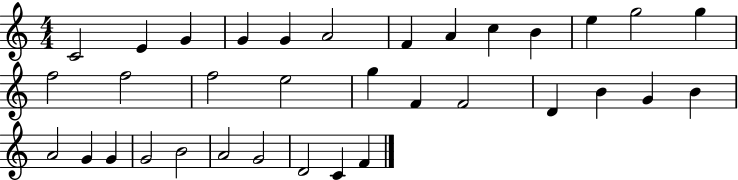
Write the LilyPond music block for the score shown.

{
  \clef treble
  \numericTimeSignature
  \time 4/4
  \key c \major
  c'2 e'4 g'4 | g'4 g'4 a'2 | f'4 a'4 c''4 b'4 | e''4 g''2 g''4 | \break f''2 f''2 | f''2 e''2 | g''4 f'4 f'2 | d'4 b'4 g'4 b'4 | \break a'2 g'4 g'4 | g'2 b'2 | a'2 g'2 | d'2 c'4 f'4 | \break \bar "|."
}